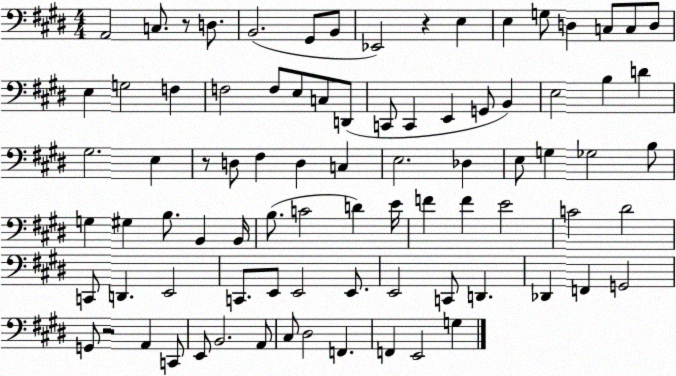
X:1
T:
M:4/4
L:1/8
K:E clef=bass
A,,4 =C,3/2 z =D,3/2 | (B,,6 G,, B,, | _E,,4) z2 =E,2 | E,2 =G, =D,2 =C, =C, =D, |
E,2 =G,4 =F,2 | =F,4 =F, E, =C, (=D,, | =C,, =C,,2 E,,2 =G,, B,,2) | E,4 B,2 =D2 |
G,6 E,2 | z =D, F,2 =D,2 =C,2 | E,6 _D,2 | E, =G,2 _G,4 B, |
=G,2 ^G,2 B,3/2 B,,2 B,,/2 | (B,3/2 =C4 =D2) E/2 | =F2 =F2 E4 | =C4 D4 |
=C,, =D,,3 E,,4 | =C,,3/2 E,, E,,4 E,,3/2 | E,,4 =C,, =D,,3 | _D,,2 =F,,2 =G,,4 |
=G,, z4 A,,2 =C,, | E,, B,,6 A,, | C, D,4 =F,,3 | =F,,2 E,,4 =G,2 |]